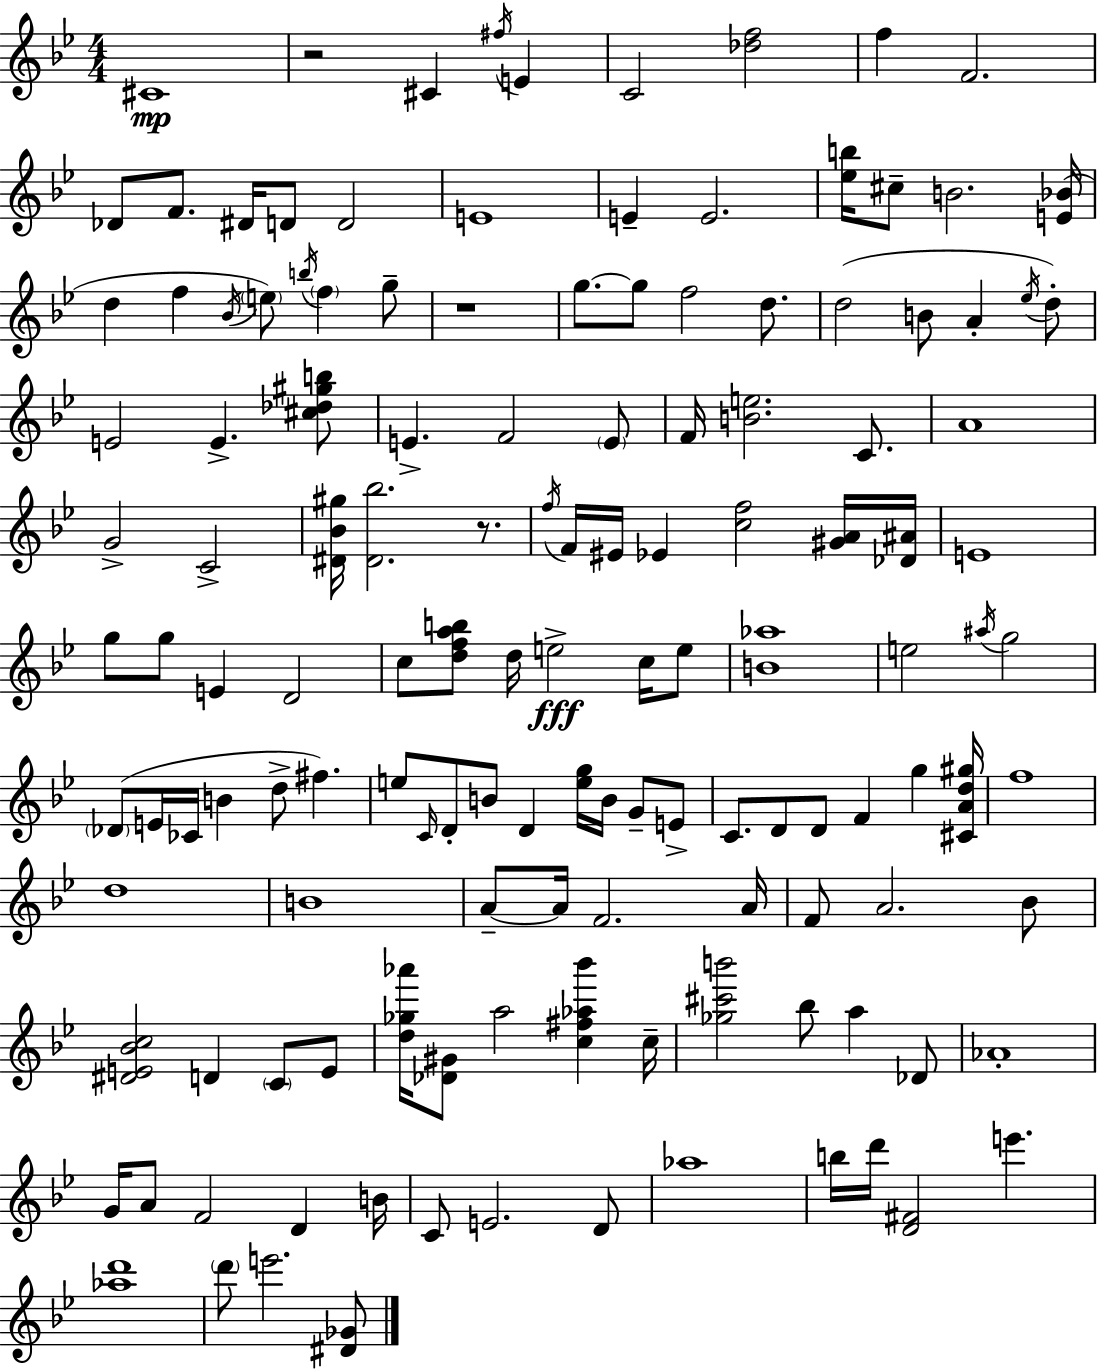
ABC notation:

X:1
T:
M:4/4
L:1/8
K:Bb
!mp!^C8 | z4 ^C2 {/^f/2} =E2 | C4 [_df]4 | f2 F6 |
_D F3/2 ^D/2 =D =D4 | =E8 | !tenuto!=E2 =E6 | [e=b]/2 !tenuto!^c =B6 ([=E_B]/2 |
d2 f2 {/B/2} =e) {/=b/2} f2 !tenuto!g | z8 | g3/2- g f4 d3/2 | (d4 =B .A2 {/e/2} .d) |
=E4 !accent!=E3 [^c_d^g=b] | !accent!=E3 F4 =E | F/2 [=B=e]6 C3/2 | A8 |
!accent!G4 !accent!C4 | [^DB^g]/2 [^Db]6 z3/2 | {/f/2} F/2 ^E/2 _E2 [cf]4 [^GA]/2 [_D^A]/2 | =E8 |
g g =E2 D4 | c [dfa=b] d/2 !fff!!accent!=e4 c/2 =e | [=B_a]8 | =e4 {/^a/2} g4 |
(_D =E/2 _C/2 =B2 !accent!=d ^f3) | =e {C/2} .D =B D2 [=eg]/2 =B/2 !tenuto!G !accent!=E | C3/2 D D F2 g2 [^CAd^g]/2 | f8 |
d8 | =B8 | !tenuto!A- A/2 F6 A/2 | F A6 B |
[^D=EBc]4 =D2 C =E | [d_g_a']/2 [_D^G] =a4 [c^f_ab']2 !tenuto!c/2 | [_g^c'=b']4 _b a2 _D | ._A8 |
G/2 A F4 D2 =B/2 | C =E6 D | _a8 | =b/2 d'/2 [D^F]4 =e'3 |
[_ad']8 | d' =e'6 [^D_G] |]